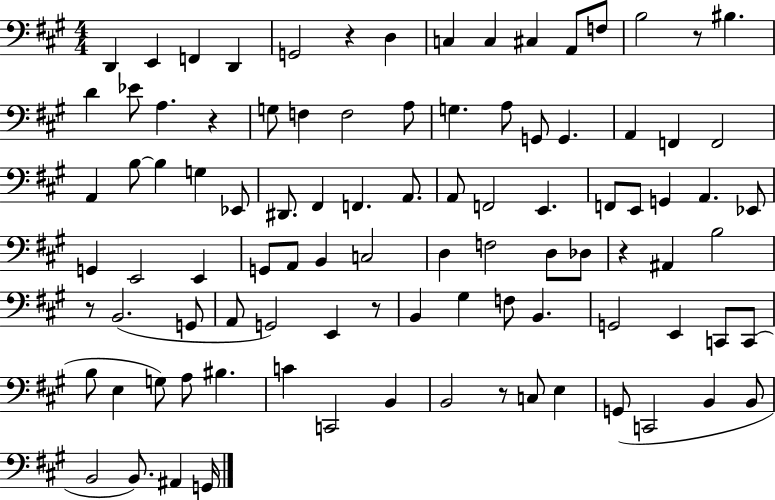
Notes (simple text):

D2/q E2/q F2/q D2/q G2/h R/q D3/q C3/q C3/q C#3/q A2/e F3/e B3/h R/e B#3/q. D4/q Eb4/e A3/q. R/q G3/e F3/q F3/h A3/e G3/q. A3/e G2/e G2/q. A2/q F2/q F2/h A2/q B3/e B3/q G3/q Eb2/e D#2/e. F#2/q F2/q. A2/e. A2/e F2/h E2/q. F2/e E2/e G2/q A2/q. Eb2/e G2/q E2/h E2/q G2/e A2/e B2/q C3/h D3/q F3/h D3/e Db3/e R/q A#2/q B3/h R/e B2/h. G2/e A2/e G2/h E2/q R/e B2/q G#3/q F3/e B2/q. G2/h E2/q C2/e C2/e B3/e E3/q G3/e A3/e B#3/q. C4/q C2/h B2/q B2/h R/e C3/e E3/q G2/e C2/h B2/q B2/e B2/h B2/e. A#2/q G2/s